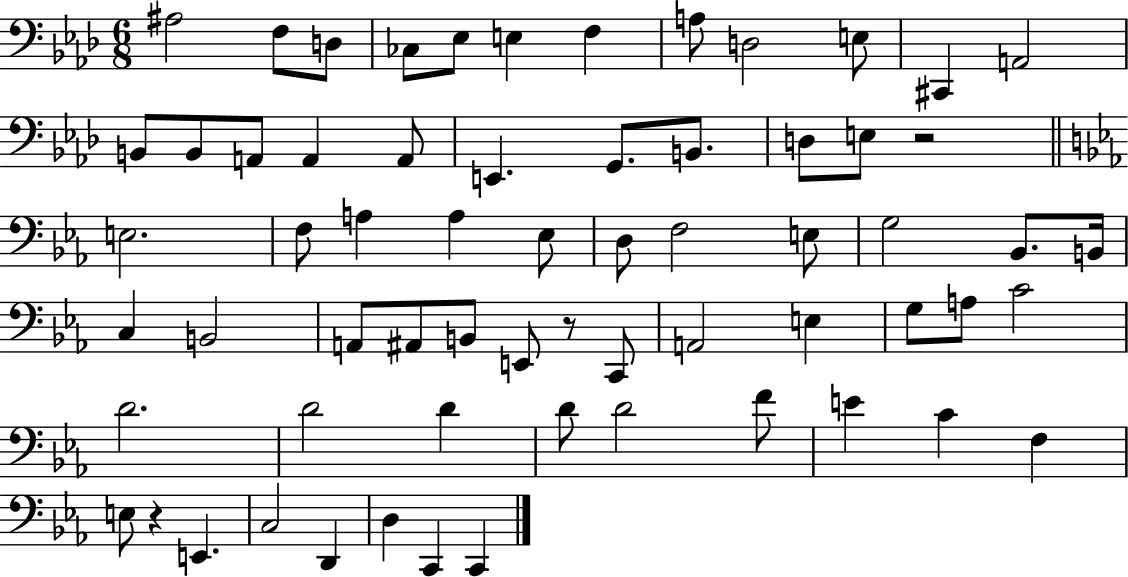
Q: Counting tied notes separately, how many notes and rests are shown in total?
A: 64